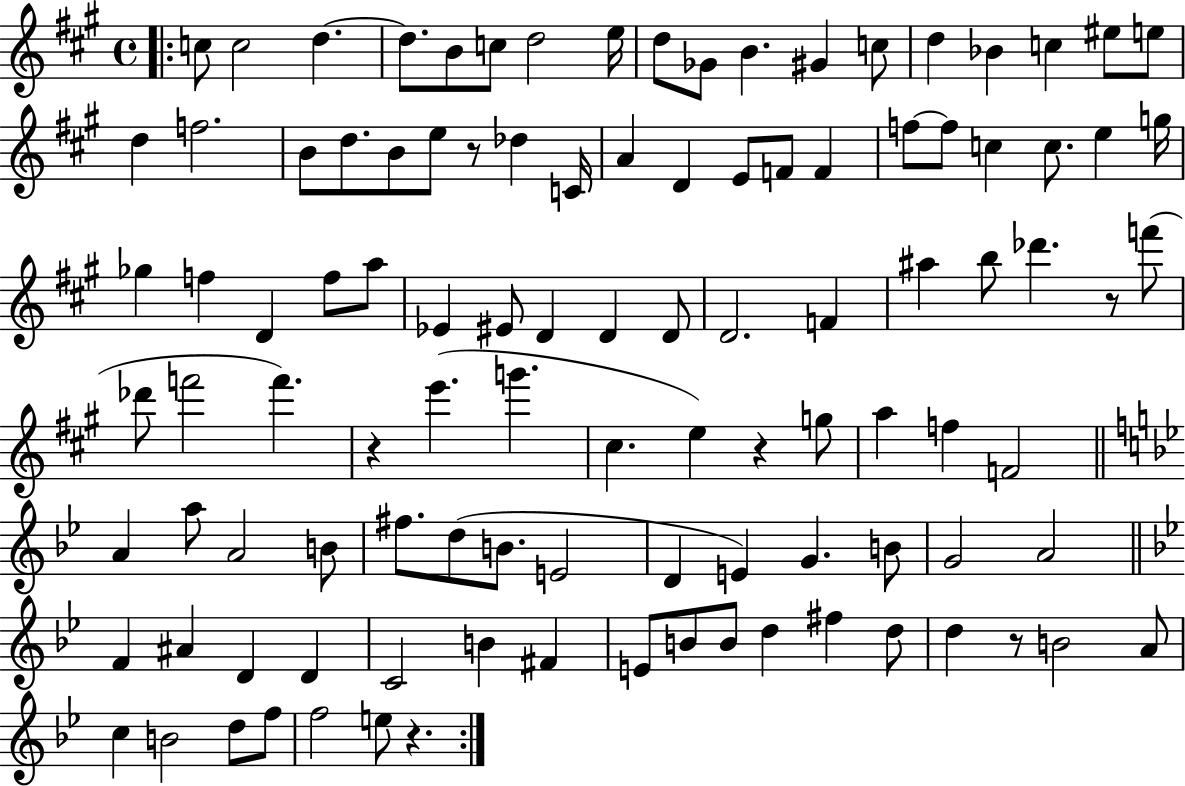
C5/e C5/h D5/q. D5/e. B4/e C5/e D5/h E5/s D5/e Gb4/e B4/q. G#4/q C5/e D5/q Bb4/q C5/q E#5/e E5/e D5/q F5/h. B4/e D5/e. B4/e E5/e R/e Db5/q C4/s A4/q D4/q E4/e F4/e F4/q F5/e F5/e C5/q C5/e. E5/q G5/s Gb5/q F5/q D4/q F5/e A5/e Eb4/q E#4/e D4/q D4/q D4/e D4/h. F4/q A#5/q B5/e Db6/q. R/e F6/e Db6/e F6/h F6/q. R/q E6/q. G6/q. C#5/q. E5/q R/q G5/e A5/q F5/q F4/h A4/q A5/e A4/h B4/e F#5/e. D5/e B4/e. E4/h D4/q E4/q G4/q. B4/e G4/h A4/h F4/q A#4/q D4/q D4/q C4/h B4/q F#4/q E4/e B4/e B4/e D5/q F#5/q D5/e D5/q R/e B4/h A4/e C5/q B4/h D5/e F5/e F5/h E5/e R/q.